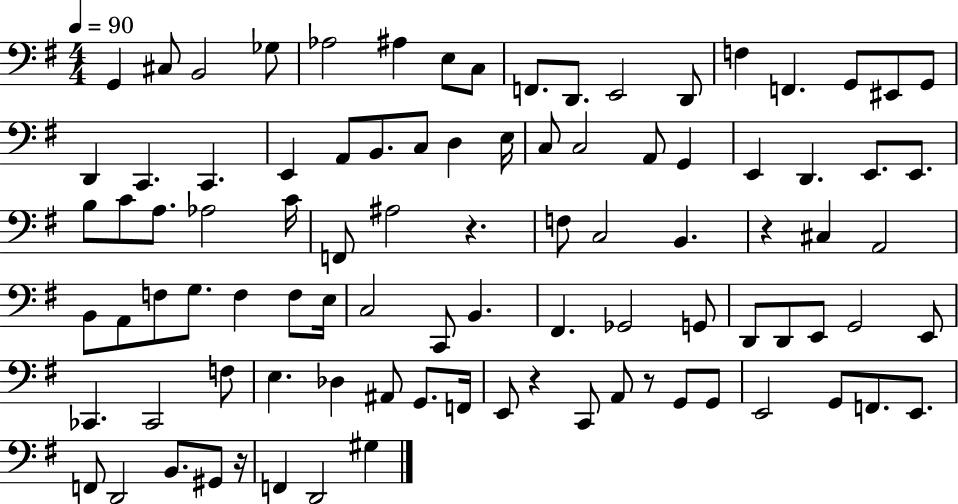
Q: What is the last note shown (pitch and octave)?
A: G#3